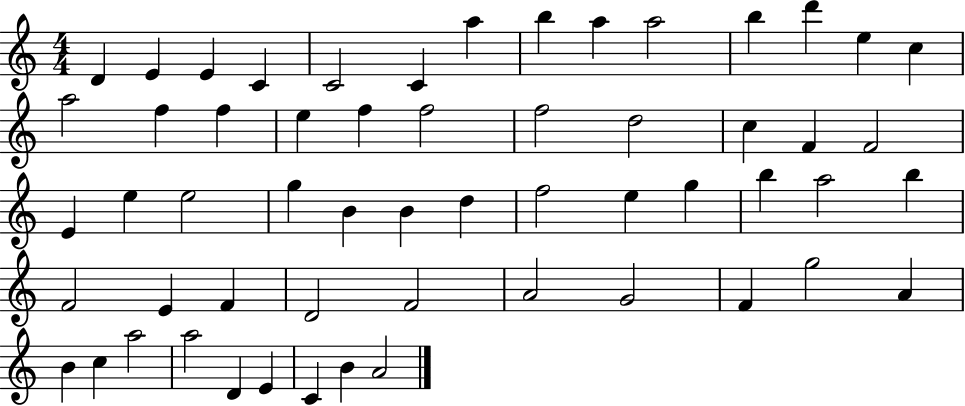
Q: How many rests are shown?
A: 0